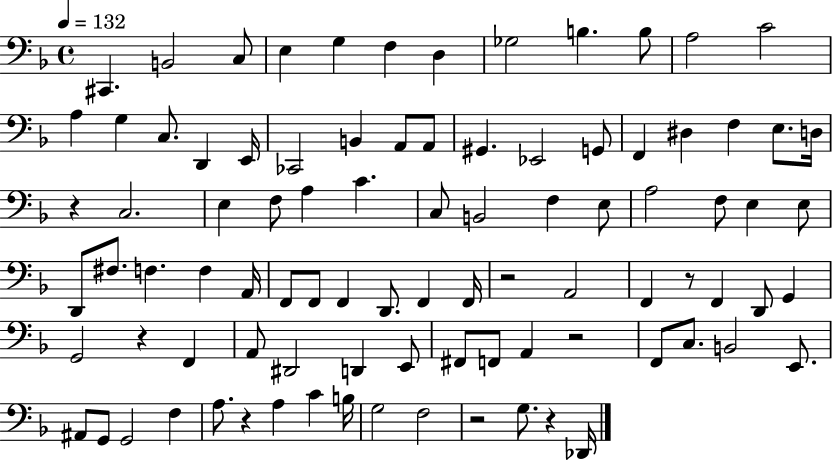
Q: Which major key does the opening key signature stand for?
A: F major